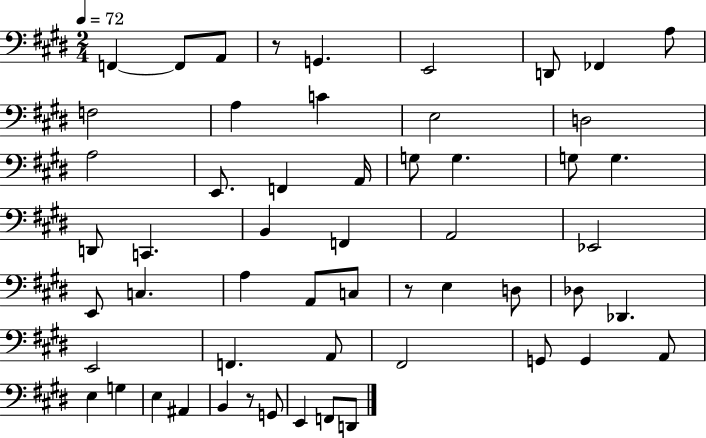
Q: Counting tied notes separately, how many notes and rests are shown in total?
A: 55